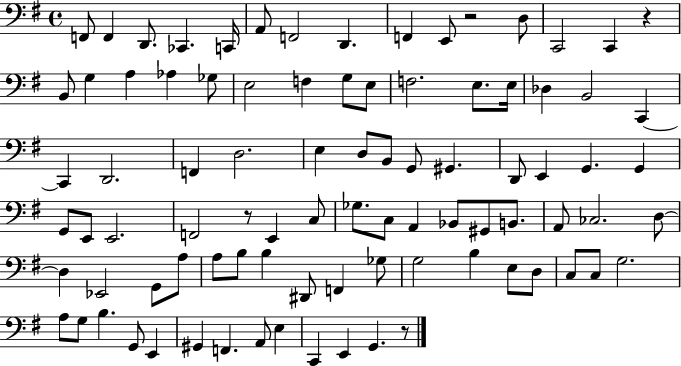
X:1
T:
M:C
L:1/8
K:G clef=bass
=F,, =F,,2 D,,3/2 _C,,3 =C,,/2 | A,, =F,,4 D,,3 | =F,,2 E,, z4 D, | C,,4 C,,2 z2 |
B,, G,2 A,2 _A,2 _G, | E,4 =F,2 G, E, | =F,6 E,3/2 E,/2 | _D,2 B,,4 C,,2- |
C,,2 D,,6 | =F,,2 D,6 | E,2 D, B,, G,, ^G,,3 | D,, E,,2 G,,3 G,,2 |
G,, E,, E,,6 | =F,,4 z E,,2 C, | _G,3/2 C, A,,2 _B,, ^G,, =B,,3/2 | A,, _C,6 D,- |
D,2 _E,,4 G,, A, | A, B, B,2 ^D,, =F,,2 _G, | G,4 B,2 E, D, | C, C, G,6 |
A, G, B,3 G,, E,,2 | ^G,,2 =F,,3 A,, E,2 | C,,2 E,,2 G,,3 z |]